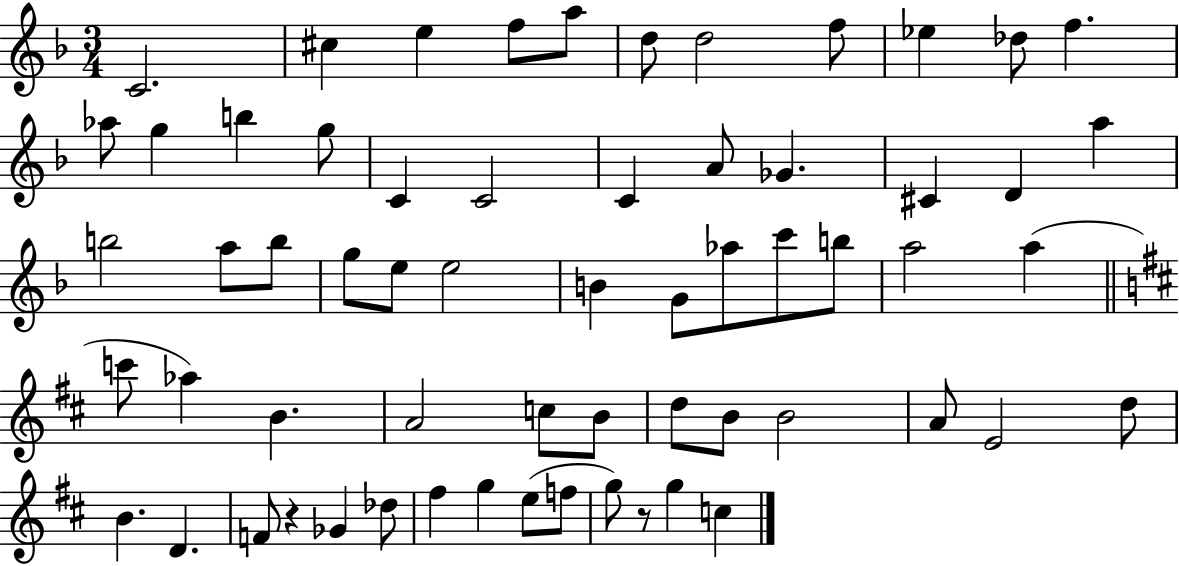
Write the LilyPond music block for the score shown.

{
  \clef treble
  \numericTimeSignature
  \time 3/4
  \key f \major
  c'2. | cis''4 e''4 f''8 a''8 | d''8 d''2 f''8 | ees''4 des''8 f''4. | \break aes''8 g''4 b''4 g''8 | c'4 c'2 | c'4 a'8 ges'4. | cis'4 d'4 a''4 | \break b''2 a''8 b''8 | g''8 e''8 e''2 | b'4 g'8 aes''8 c'''8 b''8 | a''2 a''4( | \break \bar "||" \break \key d \major c'''8 aes''4) b'4. | a'2 c''8 b'8 | d''8 b'8 b'2 | a'8 e'2 d''8 | \break b'4. d'4. | f'8 r4 ges'4 des''8 | fis''4 g''4 e''8( f''8 | g''8) r8 g''4 c''4 | \break \bar "|."
}